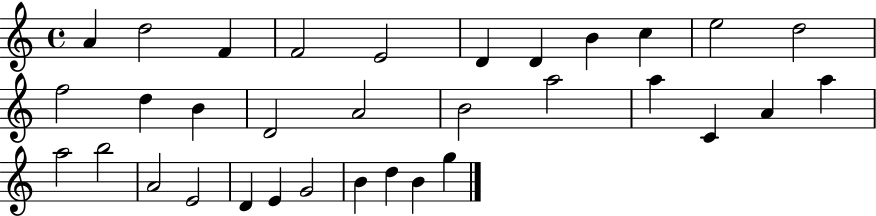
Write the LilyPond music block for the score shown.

{
  \clef treble
  \time 4/4
  \defaultTimeSignature
  \key c \major
  a'4 d''2 f'4 | f'2 e'2 | d'4 d'4 b'4 c''4 | e''2 d''2 | \break f''2 d''4 b'4 | d'2 a'2 | b'2 a''2 | a''4 c'4 a'4 a''4 | \break a''2 b''2 | a'2 e'2 | d'4 e'4 g'2 | b'4 d''4 b'4 g''4 | \break \bar "|."
}